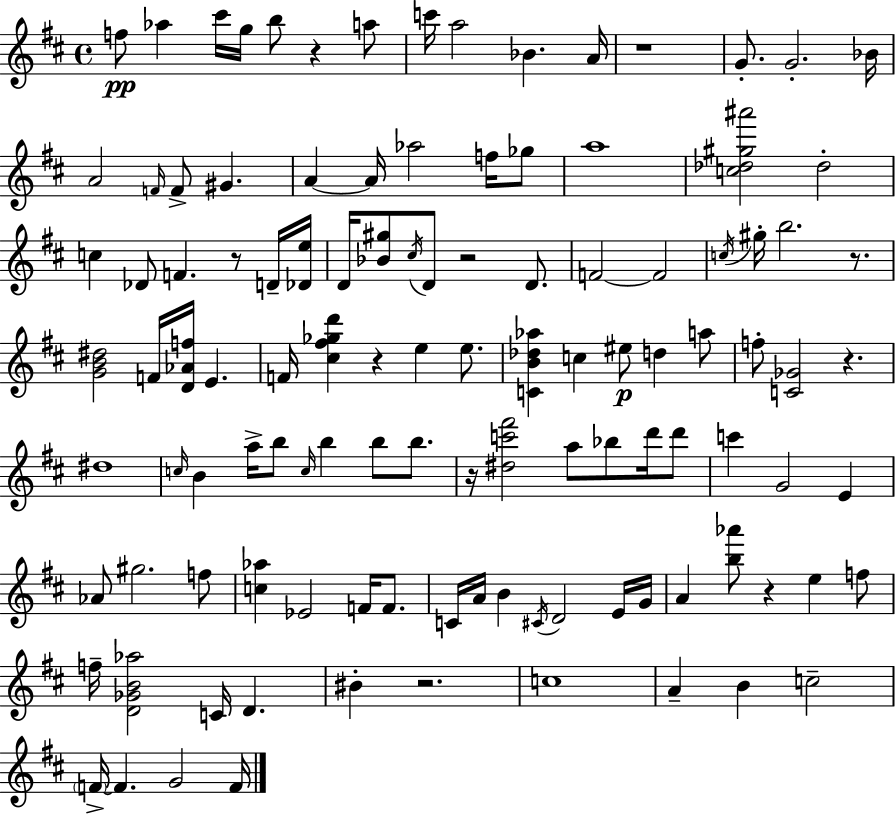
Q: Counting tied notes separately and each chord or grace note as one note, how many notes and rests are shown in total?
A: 113